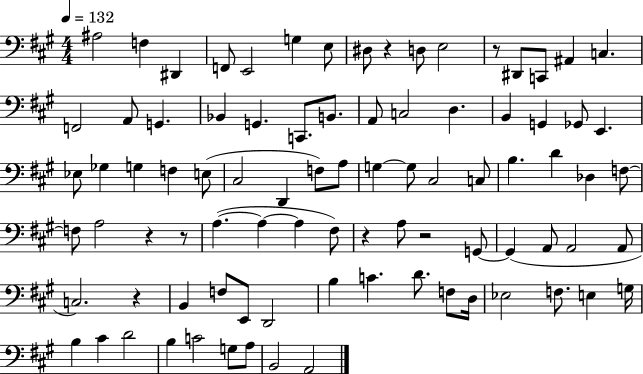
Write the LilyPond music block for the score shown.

{
  \clef bass
  \numericTimeSignature
  \time 4/4
  \key a \major
  \tempo 4 = 132
  ais2 f4 dis,4 | f,8 e,2 g4 e8 | dis8 r4 d8 e2 | r8 dis,8 c,8 ais,4 c4. | \break f,2 a,8 g,4. | bes,4 g,4. c,8. b,8. | a,8 c2 d4. | b,4 g,4 ges,8 e,4. | \break ees8 ges4 g4 f4 e8( | cis2 d,4 f8) a8 | g4~ g8 cis2 c8 | b4. d'4 des4 f8~ | \break f8 a2 r4 r8 | a4.~( a4~ a4 fis8) | r4 a8 r2 g,8~ | g,4( a,8 a,2 a,8 | \break c2.) r4 | b,4 f8 e,8 d,2 | b4 c'4. d'8. f8 d16 | ees2 f8. e4 g16 | \break b4 cis'4 d'2 | b4 c'2 g8 a8 | b,2 a,2 | \bar "|."
}